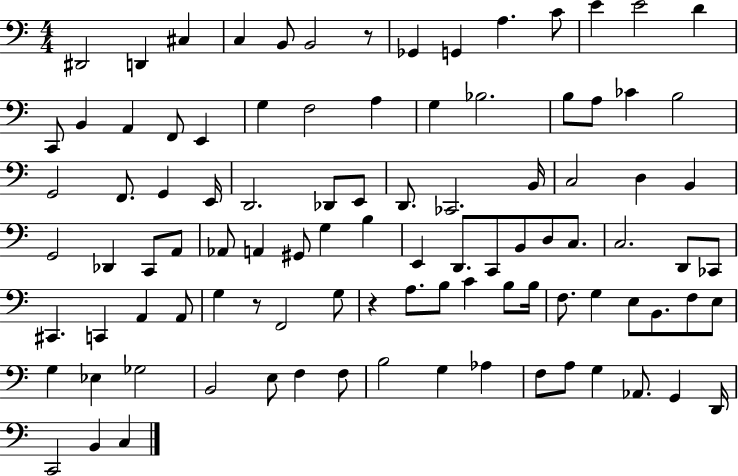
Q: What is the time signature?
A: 4/4